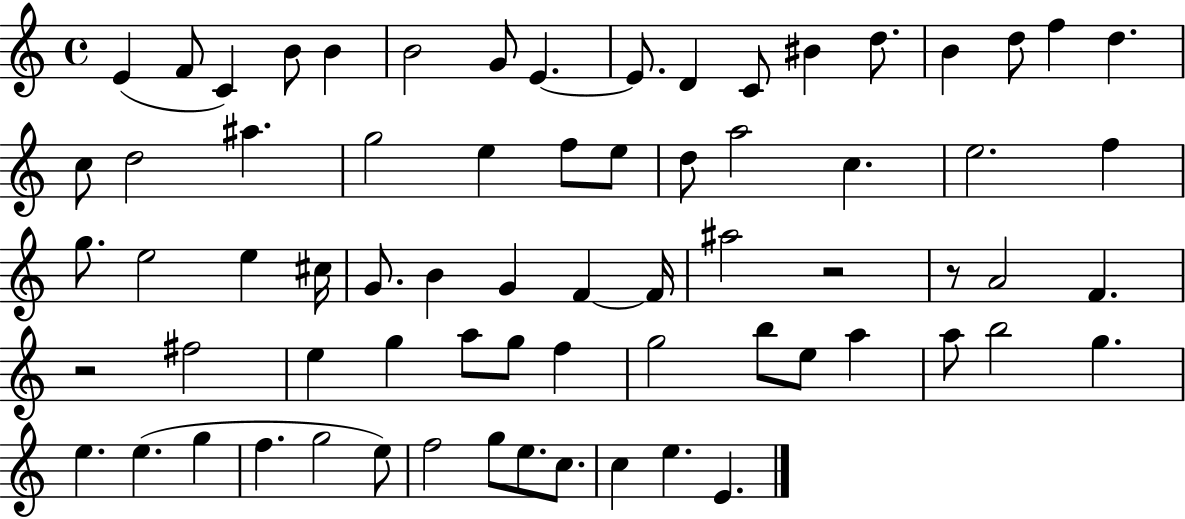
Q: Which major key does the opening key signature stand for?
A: C major